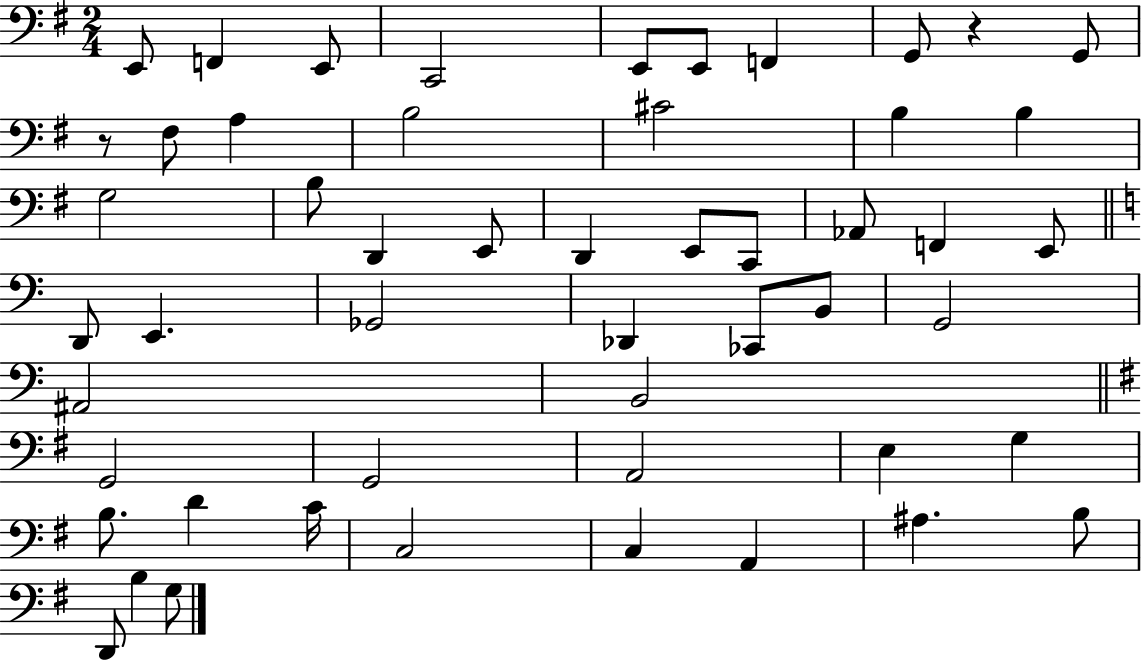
{
  \clef bass
  \numericTimeSignature
  \time 2/4
  \key g \major
  e,8 f,4 e,8 | c,2 | e,8 e,8 f,4 | g,8 r4 g,8 | \break r8 fis8 a4 | b2 | cis'2 | b4 b4 | \break g2 | b8 d,4 e,8 | d,4 e,8 c,8 | aes,8 f,4 e,8 | \break \bar "||" \break \key c \major d,8 e,4. | ges,2 | des,4 ces,8 b,8 | g,2 | \break ais,2 | b,2 | \bar "||" \break \key e \minor g,2 | g,2 | a,2 | e4 g4 | \break b8. d'4 c'16 | c2 | c4 a,4 | ais4. b8 | \break d,8 b4 g8 | \bar "|."
}